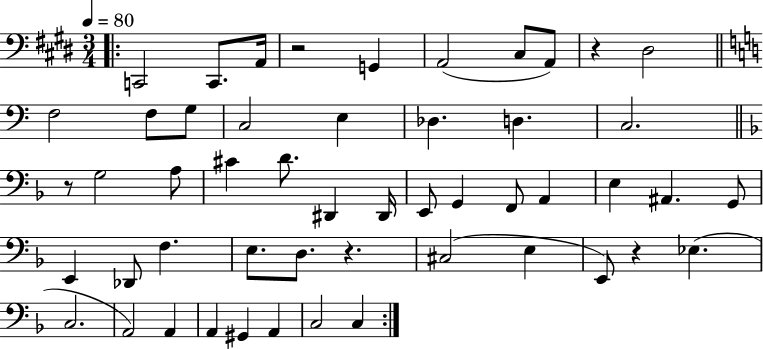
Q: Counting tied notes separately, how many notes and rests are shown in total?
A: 51